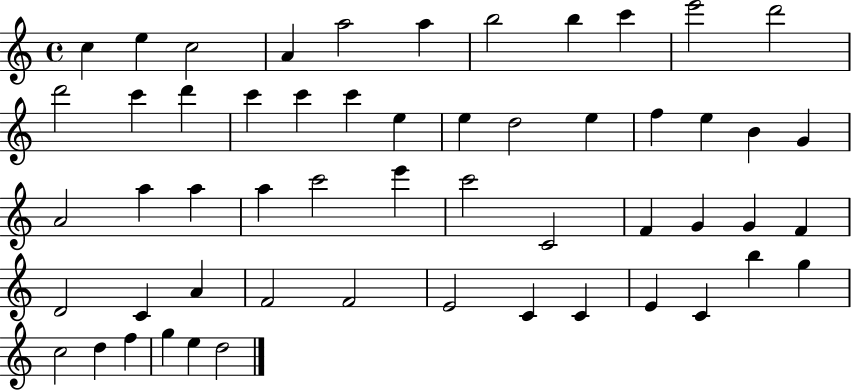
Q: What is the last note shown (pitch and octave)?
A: D5